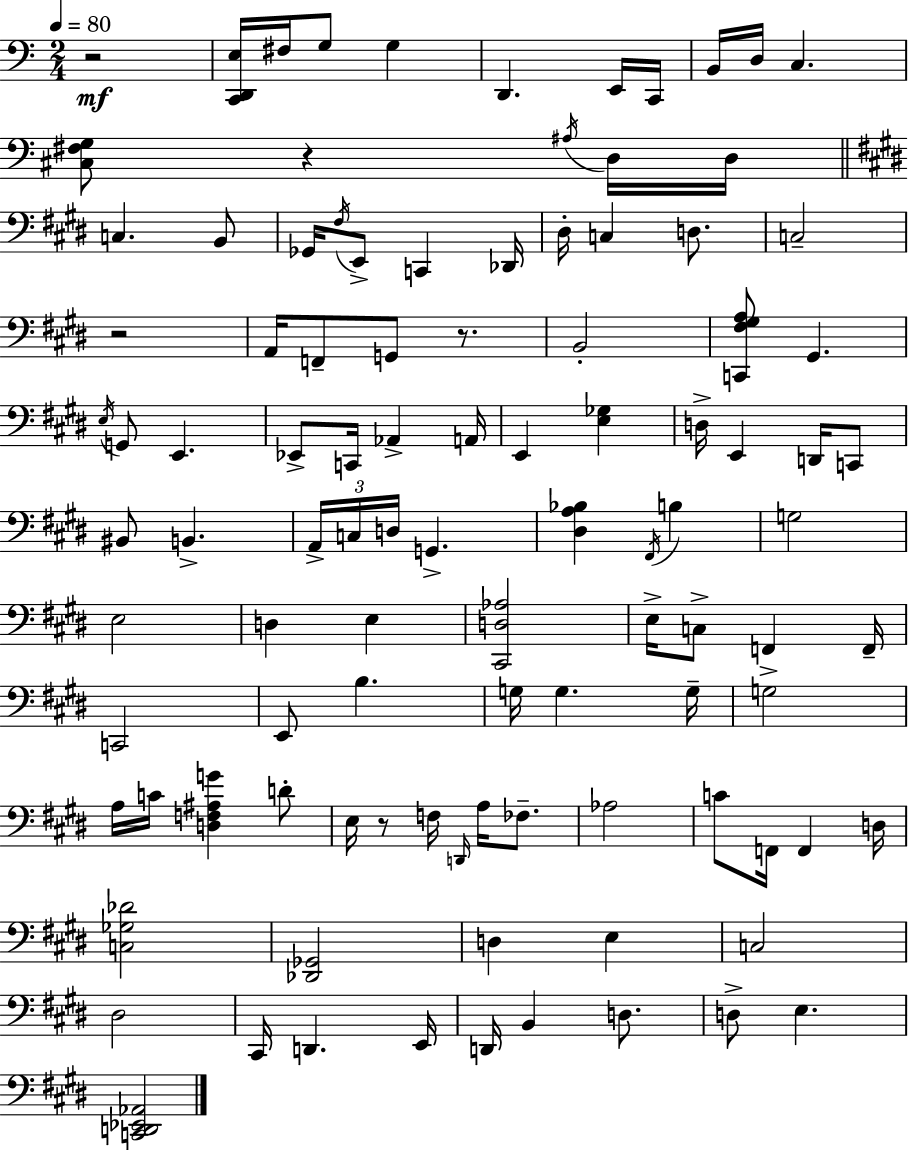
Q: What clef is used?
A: bass